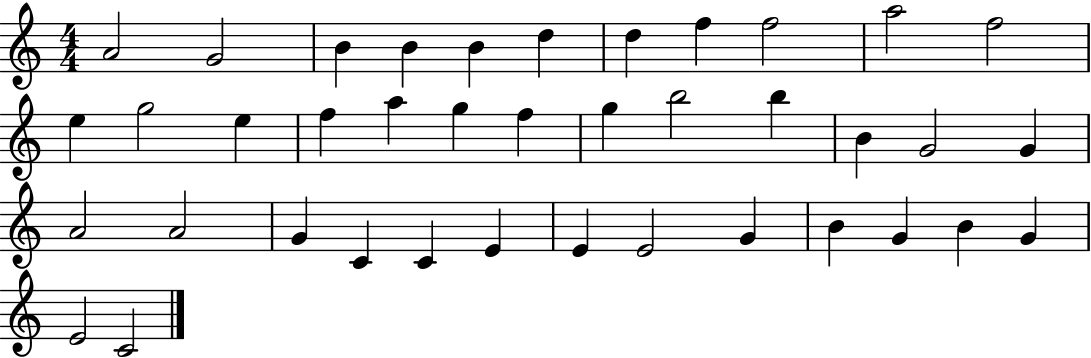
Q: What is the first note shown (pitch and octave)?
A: A4